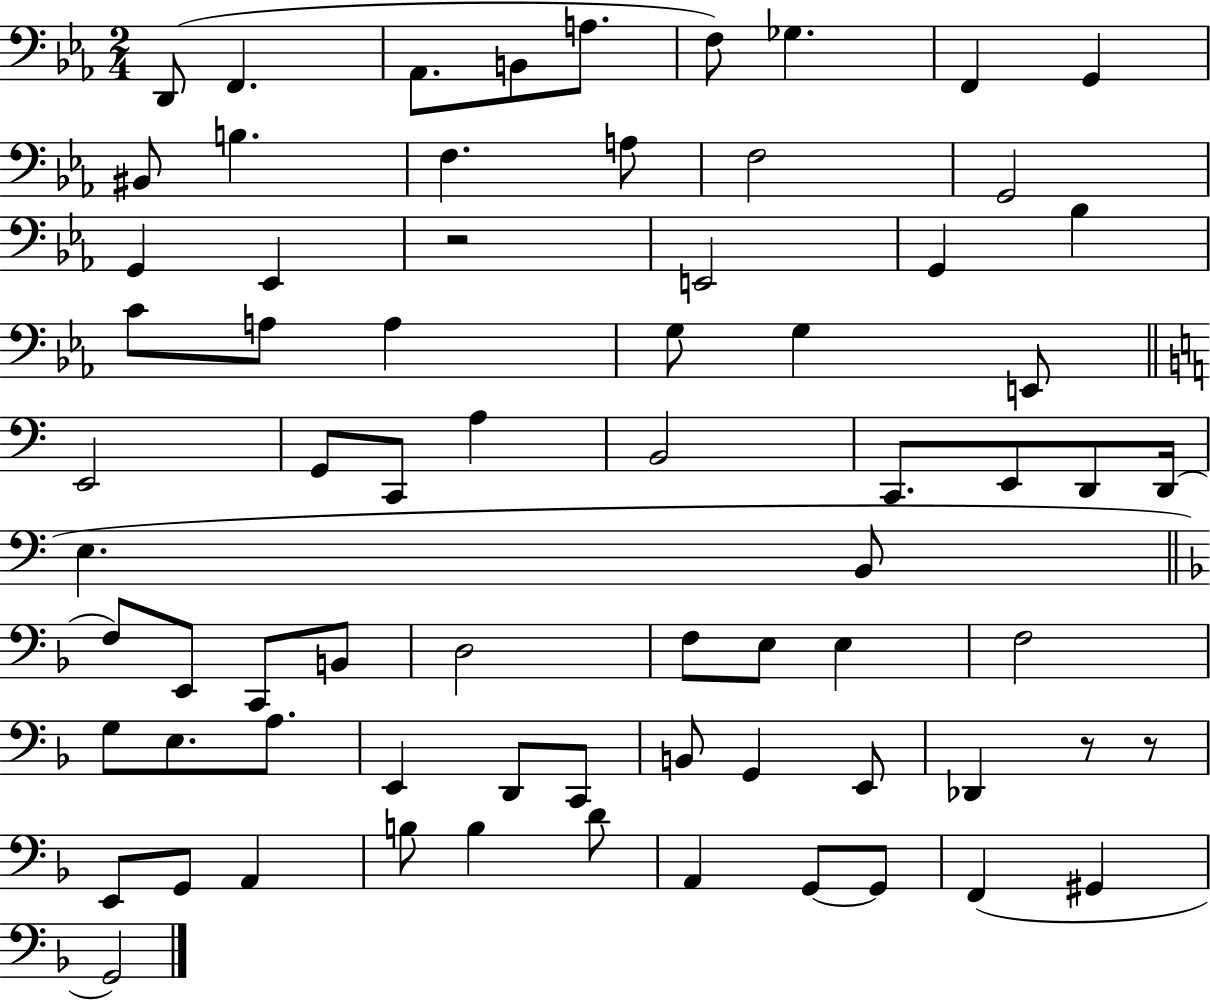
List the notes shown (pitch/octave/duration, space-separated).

D2/e F2/q. Ab2/e. B2/e A3/e. F3/e Gb3/q. F2/q G2/q B#2/e B3/q. F3/q. A3/e F3/h G2/h G2/q Eb2/q R/h E2/h G2/q Bb3/q C4/e A3/e A3/q G3/e G3/q E2/e E2/h G2/e C2/e A3/q B2/h C2/e. E2/e D2/e D2/s E3/q. B2/e F3/e E2/e C2/e B2/e D3/h F3/e E3/e E3/q F3/h G3/e E3/e. A3/e. E2/q D2/e C2/e B2/e G2/q E2/e Db2/q R/e R/e E2/e G2/e A2/q B3/e B3/q D4/e A2/q G2/e G2/e F2/q G#2/q G2/h